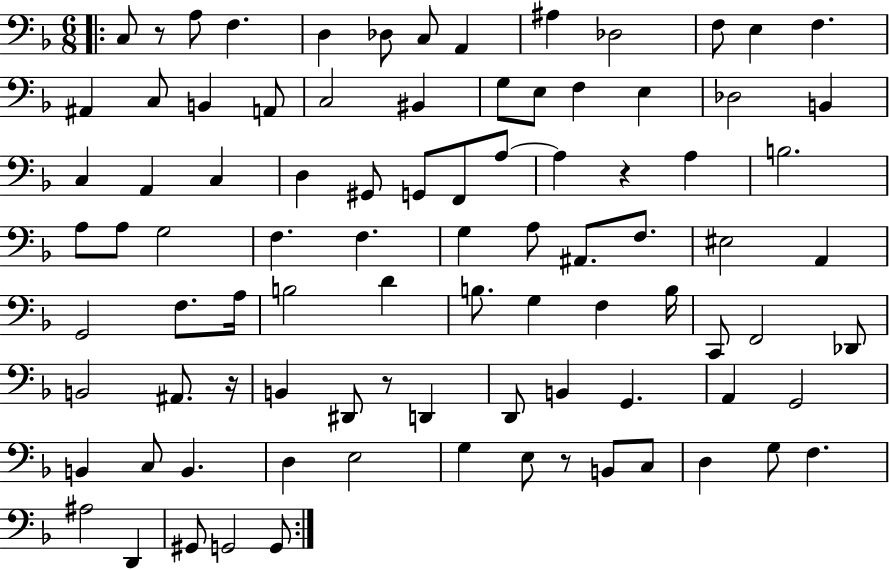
X:1
T:
M:6/8
L:1/8
K:F clef=bass
|: C, z A, F,3 | D,2 _D, C, A,,2 | ^A,2 _D,4 | F, E,2 F,3 |
^A,,2 C, =B,,2 =A,, | C,4 ^B,,2 | G, E, F,2 E,2 | _D,4 =B,,2 |
C,2 A,,2 C,2 | D,2 ^G,, =G,, F,, A,- | A,2 z2 A,2 | =B,6 |
A, A, G,4 | F,3 F,3 | G,2 A, ^A,,3/2 F,3/2 | ^E,4 A,,2 |
G,,4 F,3/2 A,/2 | =B,4 D2 | =B,3/2 G,2 F,2 =B,/2 | C,, F,,4 _D,, |
=B,,4 ^A,,3/2 z/2 | =B,,2 ^D,, z =D,,2 | D,, =B,,2 G,,3 | A,,2 G,,4 |
=B,,2 C, =B,,3 | D,2 E,4 | G,2 E, z =B,, C, | D,2 G, F,3 |
^A,4 D,,2 | ^G,, =G,,4 =G,, :|